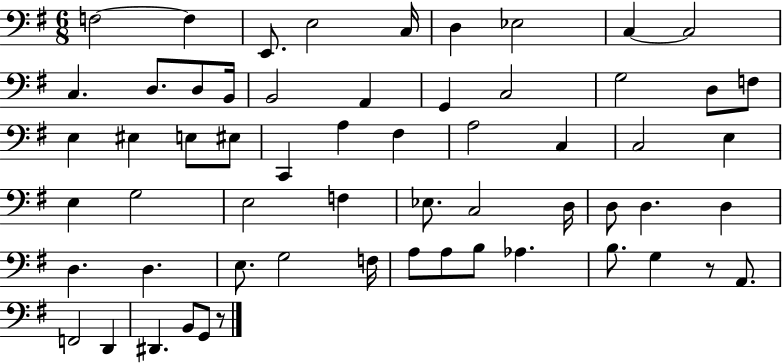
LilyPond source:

{
  \clef bass
  \numericTimeSignature
  \time 6/8
  \key g \major
  f2~ f4 | e,8. e2 c16 | d4 ees2 | c4~ c2 | \break c4. d8. d8 b,16 | b,2 a,4 | g,4 c2 | g2 d8 f8 | \break e4 eis4 e8 eis8 | c,4 a4 fis4 | a2 c4 | c2 e4 | \break e4 g2 | e2 f4 | ees8. c2 d16 | d8 d4. d4 | \break d4. d4. | e8. g2 f16 | a8 a8 b8 aes4. | b8. g4 r8 a,8. | \break f,2 d,4 | dis,4. b,8 g,8 r8 | \bar "|."
}